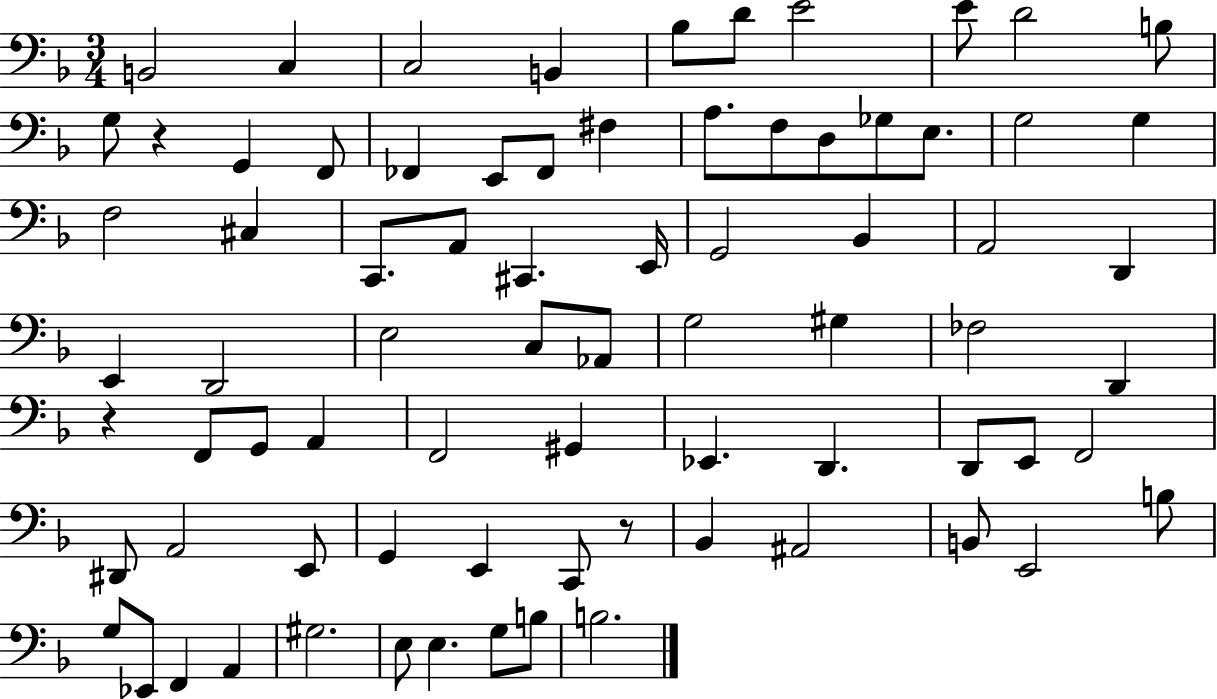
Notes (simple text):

B2/h C3/q C3/h B2/q Bb3/e D4/e E4/h E4/e D4/h B3/e G3/e R/q G2/q F2/e Fb2/q E2/e Fb2/e F#3/q A3/e. F3/e D3/e Gb3/e E3/e. G3/h G3/q F3/h C#3/q C2/e. A2/e C#2/q. E2/s G2/h Bb2/q A2/h D2/q E2/q D2/h E3/h C3/e Ab2/e G3/h G#3/q Fb3/h D2/q R/q F2/e G2/e A2/q F2/h G#2/q Eb2/q. D2/q. D2/e E2/e F2/h D#2/e A2/h E2/e G2/q E2/q C2/e R/e Bb2/q A#2/h B2/e E2/h B3/e G3/e Eb2/e F2/q A2/q G#3/h. E3/e E3/q. G3/e B3/e B3/h.